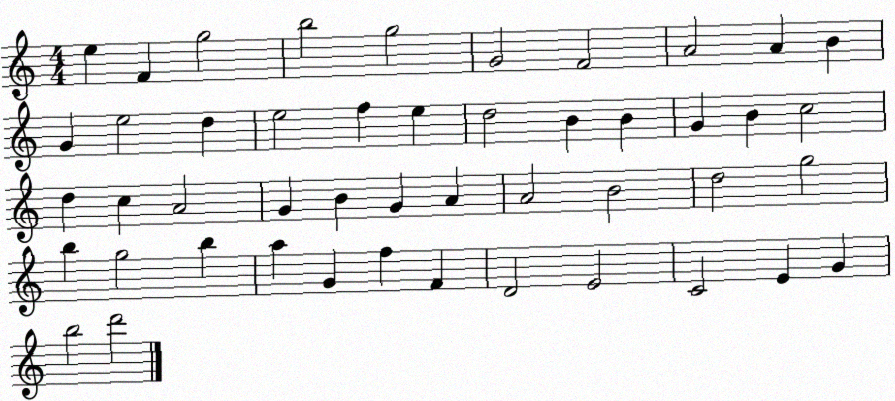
X:1
T:
M:4/4
L:1/8
K:C
e2 F2 g4 | b4 g4 | G4 F4 | A4 A2 B2 |
G2 e4 d2 | e4 f2 e2 | d4 B2 B2 | G2 B2 c4 |
d2 c2 A4 | G2 B2 G2 A2 | A4 B4 | d4 g4 |
b2 g4 b2 | a2 G2 f2 F2 | D4 E4 | C4 E2 G2 |
b4 d'4 |]